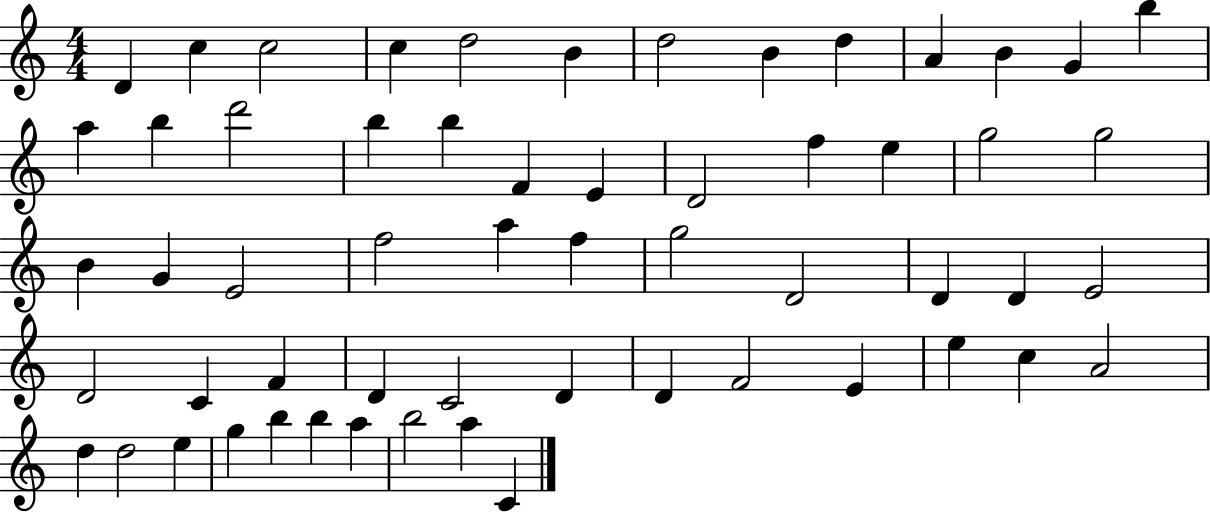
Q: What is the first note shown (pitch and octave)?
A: D4